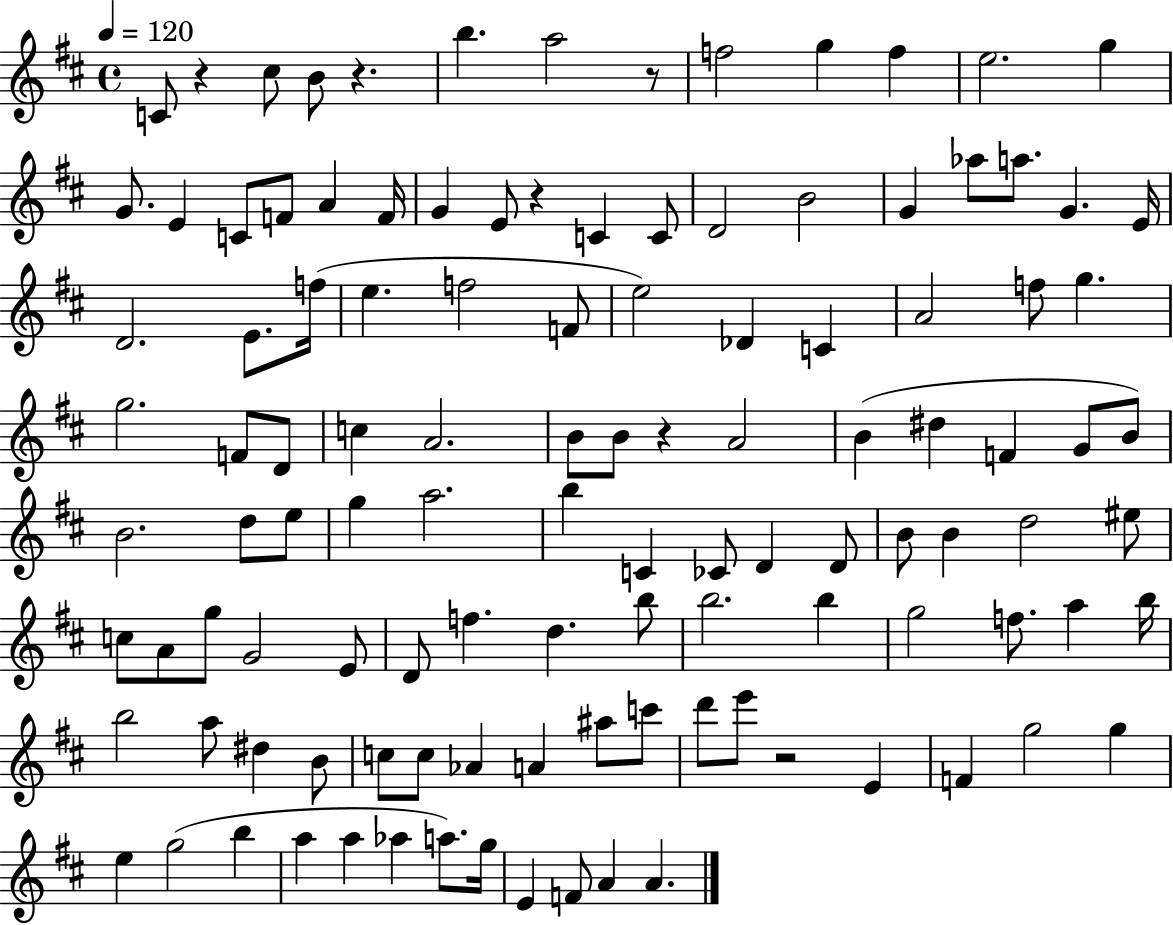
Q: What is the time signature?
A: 4/4